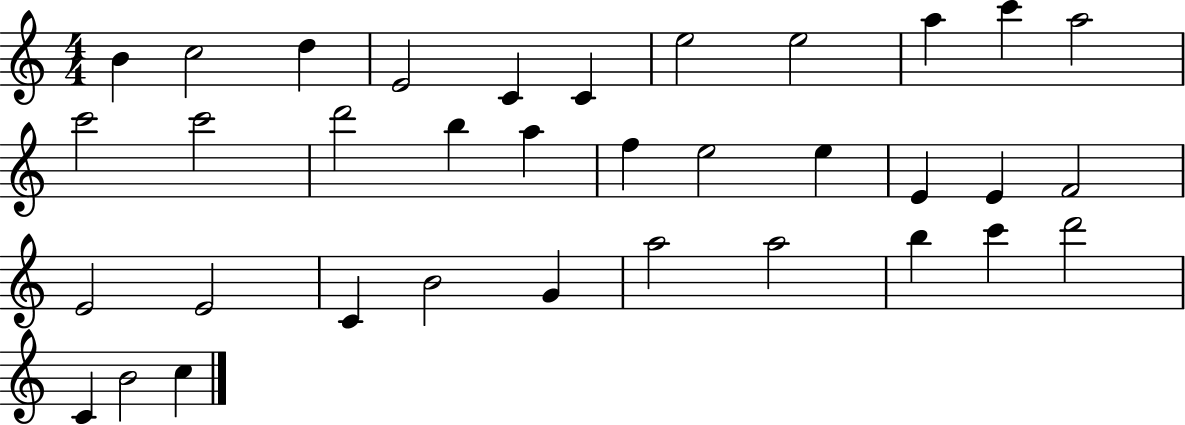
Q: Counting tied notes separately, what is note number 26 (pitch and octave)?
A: B4